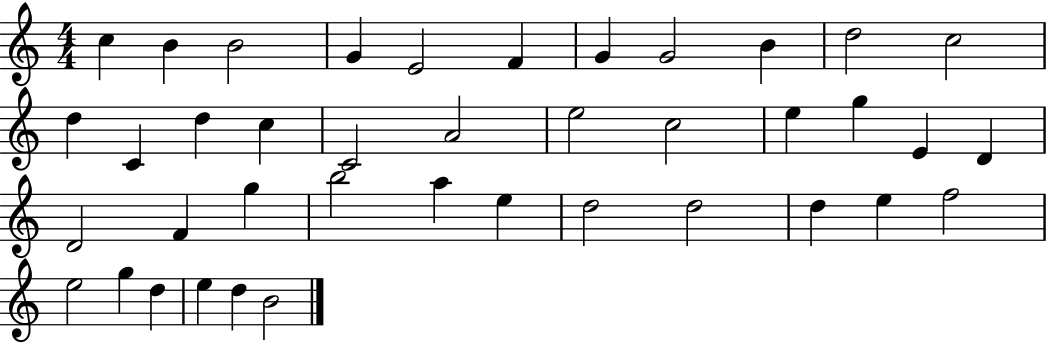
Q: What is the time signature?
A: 4/4